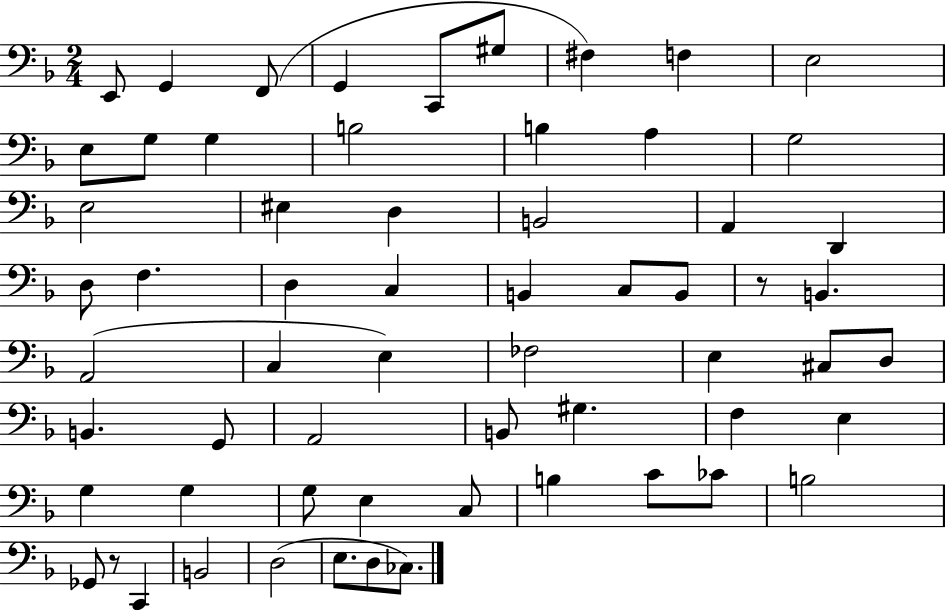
X:1
T:
M:2/4
L:1/8
K:F clef=bass
E,, G,,2 (F,, | G,,2 C,, ^G, | ^F,2) =F,2 | E,4 |
E, G, G,2 | =B,4 | =B,2 A,2 | G,4 |
E,4 | ^E,2 D,2 | =B,,4 | A,,2 D,,2 |
D, F,3 | D,2 C,2 | =B,,2 C, =B,, | z =B,,3 |
(A,,4 | C,2 E,2) | _F,4 | E,2 ^C, D, |
=B,,3 G,, | A,,4 | =B,, ^G,3 | F,2 E,2 |
G,2 G,2 | G, E,2 C, | =B,2 C _C | =B,4 |
_G,, z C,,2 | =B,,4 | (D,4 | E,3/2 D, _C,3/2) |]